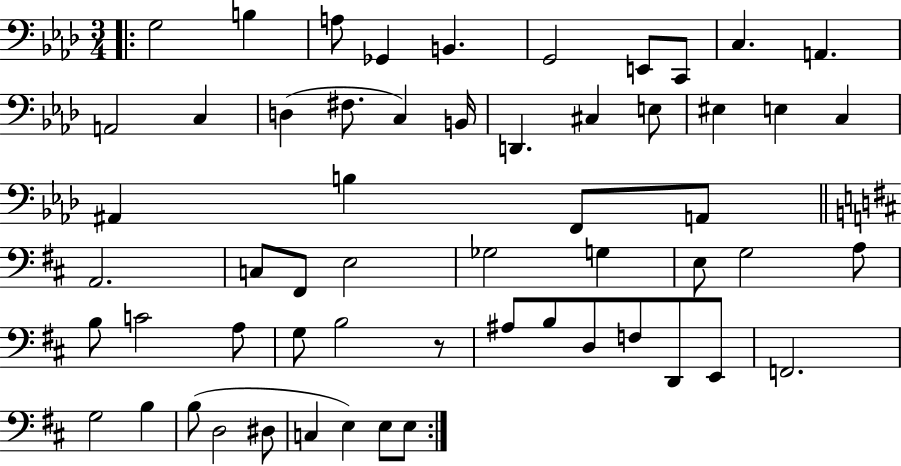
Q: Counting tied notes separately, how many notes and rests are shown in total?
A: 57